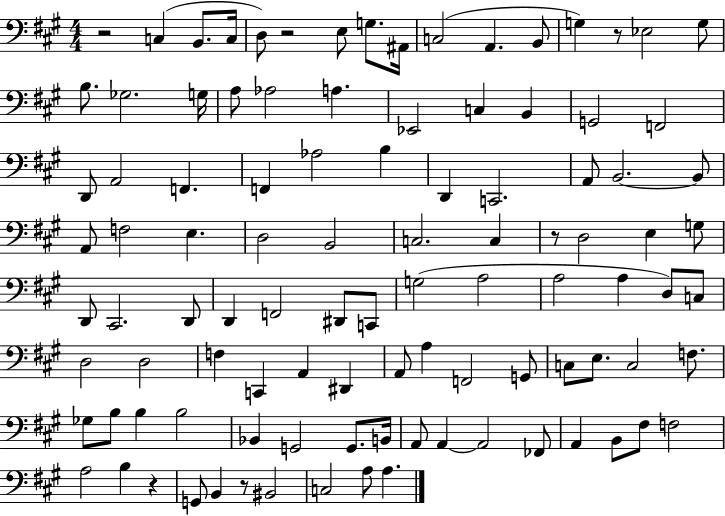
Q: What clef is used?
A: bass